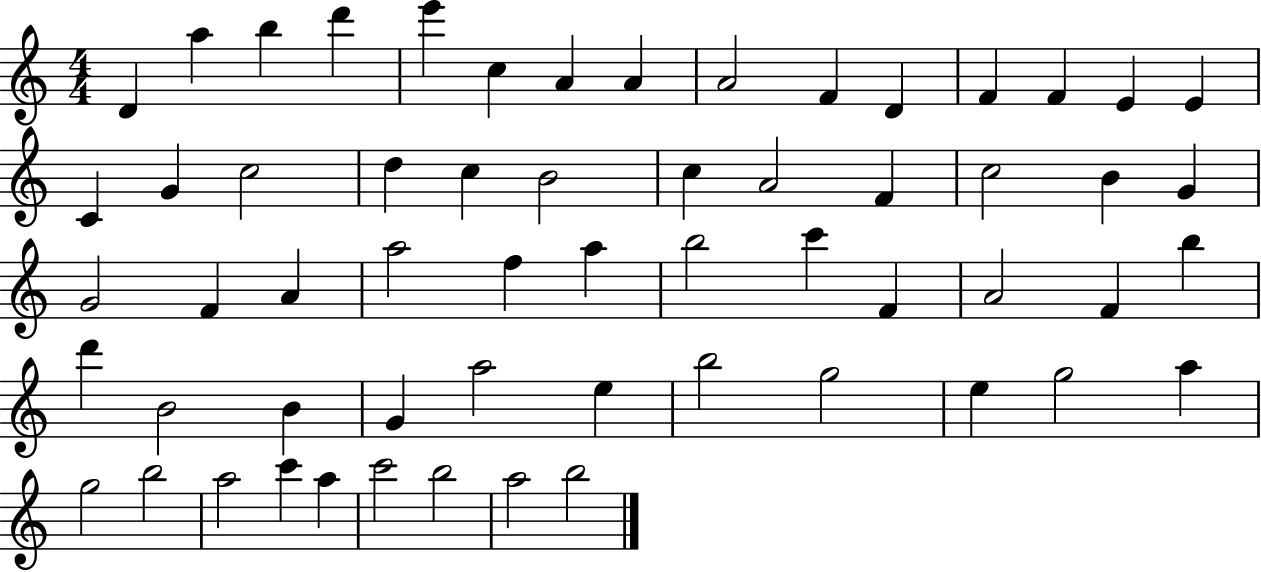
X:1
T:
M:4/4
L:1/8
K:C
D2 a2 b2 d'2 | e'2 c2 A2 A2 | A4 F2 D2 | F2 F2 E2 E2 |
C2 G2 c4 | d2 c2 B4 | c2 A4 F2 | c4 B2 G2 |
G4 F2 A2 | a4 f2 a2 | b4 c'2 F2 | A4 F2 b2 |
d'2 B4 B2 | G2 a4 e2 | b4 g4 | e2 g4 a2 |
g4 b4 | a4 c'2 a2 | c'4 b4 | a4 b4 |]